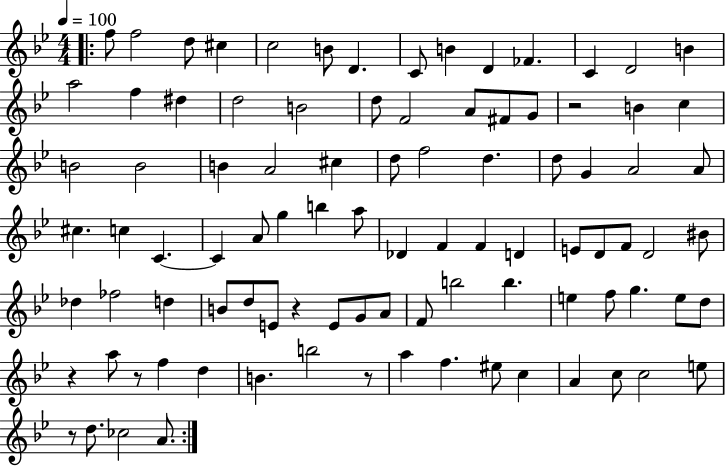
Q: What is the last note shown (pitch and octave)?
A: A4